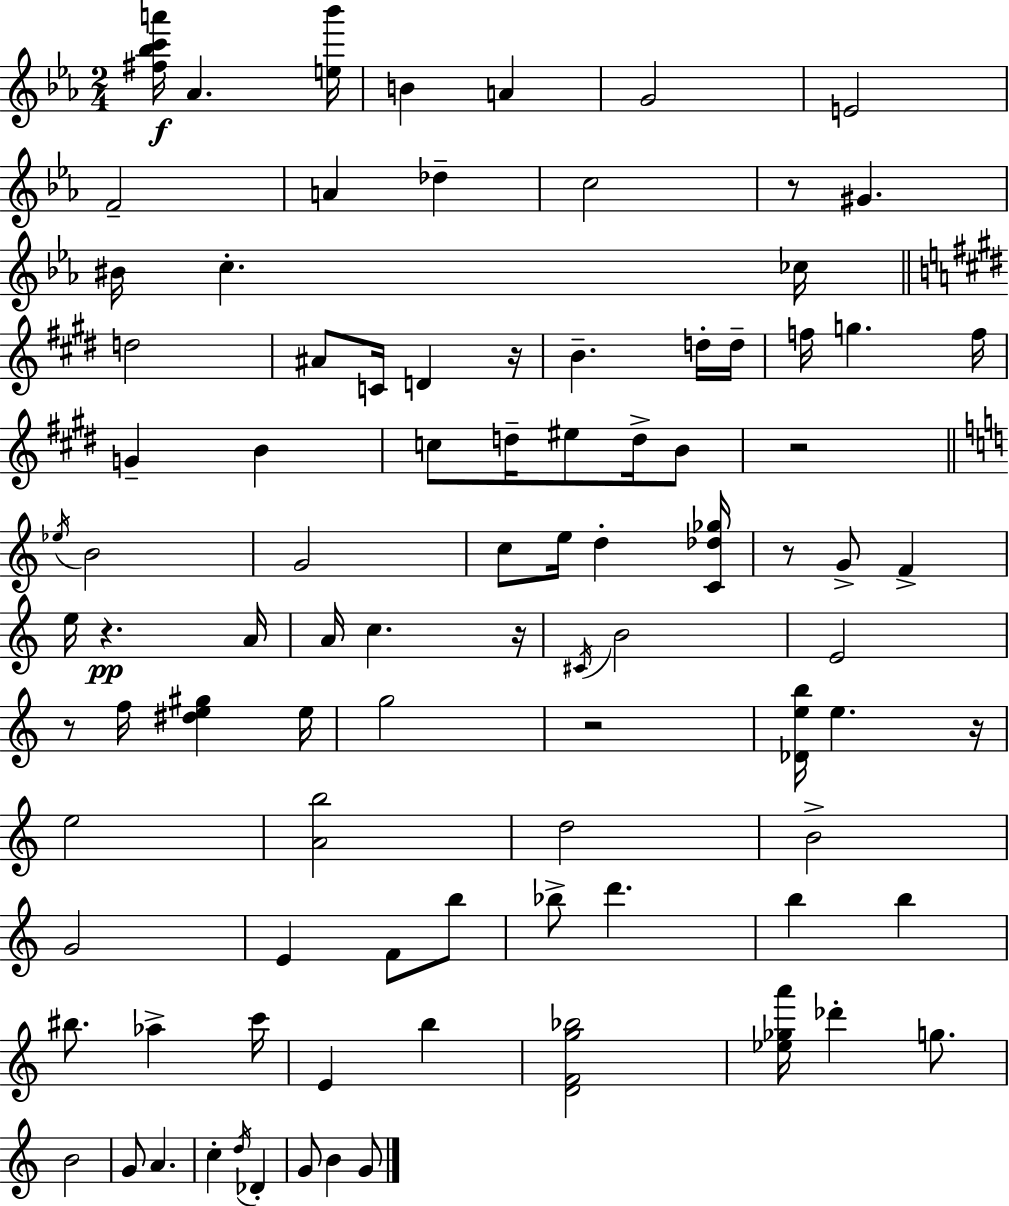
X:1
T:
M:2/4
L:1/8
K:Eb
!f![^fbc'=a']/2 _A3 [=eb']/2 | =B2 =A2 | G4 | =E4 |
!tenuto!F4 | =A2 !tenuto!_d2 | c4 | z ^G3 |
^B/2 .c3 _c/2 ||
K:E
=d4 | ^A =C/2 =D2 z/2 | !tenuto!B3 .=d/2 !tenuto!=d/2 | =f/2 =g3 =f/2 |
!tenuto!=G2 B2 | =c !tenuto!=d/2 ^e !accent!=d/2 B | z4 ||
K:Am
{/_e/2} B4 | G4 | c e/2 .d2 [C_d_g]/2 | z !accent!G !accent!F2 |
e/2 !pp!z3 A/2 | A/2 c3 z/2 | {/^C/2} B4 | E4 |
z f/2 [^de^g]2 e/2 | g4 | z4 | [_Deb]/2 e3 z/2 |
e4 | [Ab]4 | d4 | !accent!B4 |
G4 | E2 F b | !accent!_b d'3 | b2 b2 |
^b3/2 !accent!_a2 c'/2 | E2 b2 | [DFg_b]4 | [_e_ga']/2 ._d'2 =g3/2 |
B4 | G A3 | .c2 {/d/2} ._D2 | G B2 G |]